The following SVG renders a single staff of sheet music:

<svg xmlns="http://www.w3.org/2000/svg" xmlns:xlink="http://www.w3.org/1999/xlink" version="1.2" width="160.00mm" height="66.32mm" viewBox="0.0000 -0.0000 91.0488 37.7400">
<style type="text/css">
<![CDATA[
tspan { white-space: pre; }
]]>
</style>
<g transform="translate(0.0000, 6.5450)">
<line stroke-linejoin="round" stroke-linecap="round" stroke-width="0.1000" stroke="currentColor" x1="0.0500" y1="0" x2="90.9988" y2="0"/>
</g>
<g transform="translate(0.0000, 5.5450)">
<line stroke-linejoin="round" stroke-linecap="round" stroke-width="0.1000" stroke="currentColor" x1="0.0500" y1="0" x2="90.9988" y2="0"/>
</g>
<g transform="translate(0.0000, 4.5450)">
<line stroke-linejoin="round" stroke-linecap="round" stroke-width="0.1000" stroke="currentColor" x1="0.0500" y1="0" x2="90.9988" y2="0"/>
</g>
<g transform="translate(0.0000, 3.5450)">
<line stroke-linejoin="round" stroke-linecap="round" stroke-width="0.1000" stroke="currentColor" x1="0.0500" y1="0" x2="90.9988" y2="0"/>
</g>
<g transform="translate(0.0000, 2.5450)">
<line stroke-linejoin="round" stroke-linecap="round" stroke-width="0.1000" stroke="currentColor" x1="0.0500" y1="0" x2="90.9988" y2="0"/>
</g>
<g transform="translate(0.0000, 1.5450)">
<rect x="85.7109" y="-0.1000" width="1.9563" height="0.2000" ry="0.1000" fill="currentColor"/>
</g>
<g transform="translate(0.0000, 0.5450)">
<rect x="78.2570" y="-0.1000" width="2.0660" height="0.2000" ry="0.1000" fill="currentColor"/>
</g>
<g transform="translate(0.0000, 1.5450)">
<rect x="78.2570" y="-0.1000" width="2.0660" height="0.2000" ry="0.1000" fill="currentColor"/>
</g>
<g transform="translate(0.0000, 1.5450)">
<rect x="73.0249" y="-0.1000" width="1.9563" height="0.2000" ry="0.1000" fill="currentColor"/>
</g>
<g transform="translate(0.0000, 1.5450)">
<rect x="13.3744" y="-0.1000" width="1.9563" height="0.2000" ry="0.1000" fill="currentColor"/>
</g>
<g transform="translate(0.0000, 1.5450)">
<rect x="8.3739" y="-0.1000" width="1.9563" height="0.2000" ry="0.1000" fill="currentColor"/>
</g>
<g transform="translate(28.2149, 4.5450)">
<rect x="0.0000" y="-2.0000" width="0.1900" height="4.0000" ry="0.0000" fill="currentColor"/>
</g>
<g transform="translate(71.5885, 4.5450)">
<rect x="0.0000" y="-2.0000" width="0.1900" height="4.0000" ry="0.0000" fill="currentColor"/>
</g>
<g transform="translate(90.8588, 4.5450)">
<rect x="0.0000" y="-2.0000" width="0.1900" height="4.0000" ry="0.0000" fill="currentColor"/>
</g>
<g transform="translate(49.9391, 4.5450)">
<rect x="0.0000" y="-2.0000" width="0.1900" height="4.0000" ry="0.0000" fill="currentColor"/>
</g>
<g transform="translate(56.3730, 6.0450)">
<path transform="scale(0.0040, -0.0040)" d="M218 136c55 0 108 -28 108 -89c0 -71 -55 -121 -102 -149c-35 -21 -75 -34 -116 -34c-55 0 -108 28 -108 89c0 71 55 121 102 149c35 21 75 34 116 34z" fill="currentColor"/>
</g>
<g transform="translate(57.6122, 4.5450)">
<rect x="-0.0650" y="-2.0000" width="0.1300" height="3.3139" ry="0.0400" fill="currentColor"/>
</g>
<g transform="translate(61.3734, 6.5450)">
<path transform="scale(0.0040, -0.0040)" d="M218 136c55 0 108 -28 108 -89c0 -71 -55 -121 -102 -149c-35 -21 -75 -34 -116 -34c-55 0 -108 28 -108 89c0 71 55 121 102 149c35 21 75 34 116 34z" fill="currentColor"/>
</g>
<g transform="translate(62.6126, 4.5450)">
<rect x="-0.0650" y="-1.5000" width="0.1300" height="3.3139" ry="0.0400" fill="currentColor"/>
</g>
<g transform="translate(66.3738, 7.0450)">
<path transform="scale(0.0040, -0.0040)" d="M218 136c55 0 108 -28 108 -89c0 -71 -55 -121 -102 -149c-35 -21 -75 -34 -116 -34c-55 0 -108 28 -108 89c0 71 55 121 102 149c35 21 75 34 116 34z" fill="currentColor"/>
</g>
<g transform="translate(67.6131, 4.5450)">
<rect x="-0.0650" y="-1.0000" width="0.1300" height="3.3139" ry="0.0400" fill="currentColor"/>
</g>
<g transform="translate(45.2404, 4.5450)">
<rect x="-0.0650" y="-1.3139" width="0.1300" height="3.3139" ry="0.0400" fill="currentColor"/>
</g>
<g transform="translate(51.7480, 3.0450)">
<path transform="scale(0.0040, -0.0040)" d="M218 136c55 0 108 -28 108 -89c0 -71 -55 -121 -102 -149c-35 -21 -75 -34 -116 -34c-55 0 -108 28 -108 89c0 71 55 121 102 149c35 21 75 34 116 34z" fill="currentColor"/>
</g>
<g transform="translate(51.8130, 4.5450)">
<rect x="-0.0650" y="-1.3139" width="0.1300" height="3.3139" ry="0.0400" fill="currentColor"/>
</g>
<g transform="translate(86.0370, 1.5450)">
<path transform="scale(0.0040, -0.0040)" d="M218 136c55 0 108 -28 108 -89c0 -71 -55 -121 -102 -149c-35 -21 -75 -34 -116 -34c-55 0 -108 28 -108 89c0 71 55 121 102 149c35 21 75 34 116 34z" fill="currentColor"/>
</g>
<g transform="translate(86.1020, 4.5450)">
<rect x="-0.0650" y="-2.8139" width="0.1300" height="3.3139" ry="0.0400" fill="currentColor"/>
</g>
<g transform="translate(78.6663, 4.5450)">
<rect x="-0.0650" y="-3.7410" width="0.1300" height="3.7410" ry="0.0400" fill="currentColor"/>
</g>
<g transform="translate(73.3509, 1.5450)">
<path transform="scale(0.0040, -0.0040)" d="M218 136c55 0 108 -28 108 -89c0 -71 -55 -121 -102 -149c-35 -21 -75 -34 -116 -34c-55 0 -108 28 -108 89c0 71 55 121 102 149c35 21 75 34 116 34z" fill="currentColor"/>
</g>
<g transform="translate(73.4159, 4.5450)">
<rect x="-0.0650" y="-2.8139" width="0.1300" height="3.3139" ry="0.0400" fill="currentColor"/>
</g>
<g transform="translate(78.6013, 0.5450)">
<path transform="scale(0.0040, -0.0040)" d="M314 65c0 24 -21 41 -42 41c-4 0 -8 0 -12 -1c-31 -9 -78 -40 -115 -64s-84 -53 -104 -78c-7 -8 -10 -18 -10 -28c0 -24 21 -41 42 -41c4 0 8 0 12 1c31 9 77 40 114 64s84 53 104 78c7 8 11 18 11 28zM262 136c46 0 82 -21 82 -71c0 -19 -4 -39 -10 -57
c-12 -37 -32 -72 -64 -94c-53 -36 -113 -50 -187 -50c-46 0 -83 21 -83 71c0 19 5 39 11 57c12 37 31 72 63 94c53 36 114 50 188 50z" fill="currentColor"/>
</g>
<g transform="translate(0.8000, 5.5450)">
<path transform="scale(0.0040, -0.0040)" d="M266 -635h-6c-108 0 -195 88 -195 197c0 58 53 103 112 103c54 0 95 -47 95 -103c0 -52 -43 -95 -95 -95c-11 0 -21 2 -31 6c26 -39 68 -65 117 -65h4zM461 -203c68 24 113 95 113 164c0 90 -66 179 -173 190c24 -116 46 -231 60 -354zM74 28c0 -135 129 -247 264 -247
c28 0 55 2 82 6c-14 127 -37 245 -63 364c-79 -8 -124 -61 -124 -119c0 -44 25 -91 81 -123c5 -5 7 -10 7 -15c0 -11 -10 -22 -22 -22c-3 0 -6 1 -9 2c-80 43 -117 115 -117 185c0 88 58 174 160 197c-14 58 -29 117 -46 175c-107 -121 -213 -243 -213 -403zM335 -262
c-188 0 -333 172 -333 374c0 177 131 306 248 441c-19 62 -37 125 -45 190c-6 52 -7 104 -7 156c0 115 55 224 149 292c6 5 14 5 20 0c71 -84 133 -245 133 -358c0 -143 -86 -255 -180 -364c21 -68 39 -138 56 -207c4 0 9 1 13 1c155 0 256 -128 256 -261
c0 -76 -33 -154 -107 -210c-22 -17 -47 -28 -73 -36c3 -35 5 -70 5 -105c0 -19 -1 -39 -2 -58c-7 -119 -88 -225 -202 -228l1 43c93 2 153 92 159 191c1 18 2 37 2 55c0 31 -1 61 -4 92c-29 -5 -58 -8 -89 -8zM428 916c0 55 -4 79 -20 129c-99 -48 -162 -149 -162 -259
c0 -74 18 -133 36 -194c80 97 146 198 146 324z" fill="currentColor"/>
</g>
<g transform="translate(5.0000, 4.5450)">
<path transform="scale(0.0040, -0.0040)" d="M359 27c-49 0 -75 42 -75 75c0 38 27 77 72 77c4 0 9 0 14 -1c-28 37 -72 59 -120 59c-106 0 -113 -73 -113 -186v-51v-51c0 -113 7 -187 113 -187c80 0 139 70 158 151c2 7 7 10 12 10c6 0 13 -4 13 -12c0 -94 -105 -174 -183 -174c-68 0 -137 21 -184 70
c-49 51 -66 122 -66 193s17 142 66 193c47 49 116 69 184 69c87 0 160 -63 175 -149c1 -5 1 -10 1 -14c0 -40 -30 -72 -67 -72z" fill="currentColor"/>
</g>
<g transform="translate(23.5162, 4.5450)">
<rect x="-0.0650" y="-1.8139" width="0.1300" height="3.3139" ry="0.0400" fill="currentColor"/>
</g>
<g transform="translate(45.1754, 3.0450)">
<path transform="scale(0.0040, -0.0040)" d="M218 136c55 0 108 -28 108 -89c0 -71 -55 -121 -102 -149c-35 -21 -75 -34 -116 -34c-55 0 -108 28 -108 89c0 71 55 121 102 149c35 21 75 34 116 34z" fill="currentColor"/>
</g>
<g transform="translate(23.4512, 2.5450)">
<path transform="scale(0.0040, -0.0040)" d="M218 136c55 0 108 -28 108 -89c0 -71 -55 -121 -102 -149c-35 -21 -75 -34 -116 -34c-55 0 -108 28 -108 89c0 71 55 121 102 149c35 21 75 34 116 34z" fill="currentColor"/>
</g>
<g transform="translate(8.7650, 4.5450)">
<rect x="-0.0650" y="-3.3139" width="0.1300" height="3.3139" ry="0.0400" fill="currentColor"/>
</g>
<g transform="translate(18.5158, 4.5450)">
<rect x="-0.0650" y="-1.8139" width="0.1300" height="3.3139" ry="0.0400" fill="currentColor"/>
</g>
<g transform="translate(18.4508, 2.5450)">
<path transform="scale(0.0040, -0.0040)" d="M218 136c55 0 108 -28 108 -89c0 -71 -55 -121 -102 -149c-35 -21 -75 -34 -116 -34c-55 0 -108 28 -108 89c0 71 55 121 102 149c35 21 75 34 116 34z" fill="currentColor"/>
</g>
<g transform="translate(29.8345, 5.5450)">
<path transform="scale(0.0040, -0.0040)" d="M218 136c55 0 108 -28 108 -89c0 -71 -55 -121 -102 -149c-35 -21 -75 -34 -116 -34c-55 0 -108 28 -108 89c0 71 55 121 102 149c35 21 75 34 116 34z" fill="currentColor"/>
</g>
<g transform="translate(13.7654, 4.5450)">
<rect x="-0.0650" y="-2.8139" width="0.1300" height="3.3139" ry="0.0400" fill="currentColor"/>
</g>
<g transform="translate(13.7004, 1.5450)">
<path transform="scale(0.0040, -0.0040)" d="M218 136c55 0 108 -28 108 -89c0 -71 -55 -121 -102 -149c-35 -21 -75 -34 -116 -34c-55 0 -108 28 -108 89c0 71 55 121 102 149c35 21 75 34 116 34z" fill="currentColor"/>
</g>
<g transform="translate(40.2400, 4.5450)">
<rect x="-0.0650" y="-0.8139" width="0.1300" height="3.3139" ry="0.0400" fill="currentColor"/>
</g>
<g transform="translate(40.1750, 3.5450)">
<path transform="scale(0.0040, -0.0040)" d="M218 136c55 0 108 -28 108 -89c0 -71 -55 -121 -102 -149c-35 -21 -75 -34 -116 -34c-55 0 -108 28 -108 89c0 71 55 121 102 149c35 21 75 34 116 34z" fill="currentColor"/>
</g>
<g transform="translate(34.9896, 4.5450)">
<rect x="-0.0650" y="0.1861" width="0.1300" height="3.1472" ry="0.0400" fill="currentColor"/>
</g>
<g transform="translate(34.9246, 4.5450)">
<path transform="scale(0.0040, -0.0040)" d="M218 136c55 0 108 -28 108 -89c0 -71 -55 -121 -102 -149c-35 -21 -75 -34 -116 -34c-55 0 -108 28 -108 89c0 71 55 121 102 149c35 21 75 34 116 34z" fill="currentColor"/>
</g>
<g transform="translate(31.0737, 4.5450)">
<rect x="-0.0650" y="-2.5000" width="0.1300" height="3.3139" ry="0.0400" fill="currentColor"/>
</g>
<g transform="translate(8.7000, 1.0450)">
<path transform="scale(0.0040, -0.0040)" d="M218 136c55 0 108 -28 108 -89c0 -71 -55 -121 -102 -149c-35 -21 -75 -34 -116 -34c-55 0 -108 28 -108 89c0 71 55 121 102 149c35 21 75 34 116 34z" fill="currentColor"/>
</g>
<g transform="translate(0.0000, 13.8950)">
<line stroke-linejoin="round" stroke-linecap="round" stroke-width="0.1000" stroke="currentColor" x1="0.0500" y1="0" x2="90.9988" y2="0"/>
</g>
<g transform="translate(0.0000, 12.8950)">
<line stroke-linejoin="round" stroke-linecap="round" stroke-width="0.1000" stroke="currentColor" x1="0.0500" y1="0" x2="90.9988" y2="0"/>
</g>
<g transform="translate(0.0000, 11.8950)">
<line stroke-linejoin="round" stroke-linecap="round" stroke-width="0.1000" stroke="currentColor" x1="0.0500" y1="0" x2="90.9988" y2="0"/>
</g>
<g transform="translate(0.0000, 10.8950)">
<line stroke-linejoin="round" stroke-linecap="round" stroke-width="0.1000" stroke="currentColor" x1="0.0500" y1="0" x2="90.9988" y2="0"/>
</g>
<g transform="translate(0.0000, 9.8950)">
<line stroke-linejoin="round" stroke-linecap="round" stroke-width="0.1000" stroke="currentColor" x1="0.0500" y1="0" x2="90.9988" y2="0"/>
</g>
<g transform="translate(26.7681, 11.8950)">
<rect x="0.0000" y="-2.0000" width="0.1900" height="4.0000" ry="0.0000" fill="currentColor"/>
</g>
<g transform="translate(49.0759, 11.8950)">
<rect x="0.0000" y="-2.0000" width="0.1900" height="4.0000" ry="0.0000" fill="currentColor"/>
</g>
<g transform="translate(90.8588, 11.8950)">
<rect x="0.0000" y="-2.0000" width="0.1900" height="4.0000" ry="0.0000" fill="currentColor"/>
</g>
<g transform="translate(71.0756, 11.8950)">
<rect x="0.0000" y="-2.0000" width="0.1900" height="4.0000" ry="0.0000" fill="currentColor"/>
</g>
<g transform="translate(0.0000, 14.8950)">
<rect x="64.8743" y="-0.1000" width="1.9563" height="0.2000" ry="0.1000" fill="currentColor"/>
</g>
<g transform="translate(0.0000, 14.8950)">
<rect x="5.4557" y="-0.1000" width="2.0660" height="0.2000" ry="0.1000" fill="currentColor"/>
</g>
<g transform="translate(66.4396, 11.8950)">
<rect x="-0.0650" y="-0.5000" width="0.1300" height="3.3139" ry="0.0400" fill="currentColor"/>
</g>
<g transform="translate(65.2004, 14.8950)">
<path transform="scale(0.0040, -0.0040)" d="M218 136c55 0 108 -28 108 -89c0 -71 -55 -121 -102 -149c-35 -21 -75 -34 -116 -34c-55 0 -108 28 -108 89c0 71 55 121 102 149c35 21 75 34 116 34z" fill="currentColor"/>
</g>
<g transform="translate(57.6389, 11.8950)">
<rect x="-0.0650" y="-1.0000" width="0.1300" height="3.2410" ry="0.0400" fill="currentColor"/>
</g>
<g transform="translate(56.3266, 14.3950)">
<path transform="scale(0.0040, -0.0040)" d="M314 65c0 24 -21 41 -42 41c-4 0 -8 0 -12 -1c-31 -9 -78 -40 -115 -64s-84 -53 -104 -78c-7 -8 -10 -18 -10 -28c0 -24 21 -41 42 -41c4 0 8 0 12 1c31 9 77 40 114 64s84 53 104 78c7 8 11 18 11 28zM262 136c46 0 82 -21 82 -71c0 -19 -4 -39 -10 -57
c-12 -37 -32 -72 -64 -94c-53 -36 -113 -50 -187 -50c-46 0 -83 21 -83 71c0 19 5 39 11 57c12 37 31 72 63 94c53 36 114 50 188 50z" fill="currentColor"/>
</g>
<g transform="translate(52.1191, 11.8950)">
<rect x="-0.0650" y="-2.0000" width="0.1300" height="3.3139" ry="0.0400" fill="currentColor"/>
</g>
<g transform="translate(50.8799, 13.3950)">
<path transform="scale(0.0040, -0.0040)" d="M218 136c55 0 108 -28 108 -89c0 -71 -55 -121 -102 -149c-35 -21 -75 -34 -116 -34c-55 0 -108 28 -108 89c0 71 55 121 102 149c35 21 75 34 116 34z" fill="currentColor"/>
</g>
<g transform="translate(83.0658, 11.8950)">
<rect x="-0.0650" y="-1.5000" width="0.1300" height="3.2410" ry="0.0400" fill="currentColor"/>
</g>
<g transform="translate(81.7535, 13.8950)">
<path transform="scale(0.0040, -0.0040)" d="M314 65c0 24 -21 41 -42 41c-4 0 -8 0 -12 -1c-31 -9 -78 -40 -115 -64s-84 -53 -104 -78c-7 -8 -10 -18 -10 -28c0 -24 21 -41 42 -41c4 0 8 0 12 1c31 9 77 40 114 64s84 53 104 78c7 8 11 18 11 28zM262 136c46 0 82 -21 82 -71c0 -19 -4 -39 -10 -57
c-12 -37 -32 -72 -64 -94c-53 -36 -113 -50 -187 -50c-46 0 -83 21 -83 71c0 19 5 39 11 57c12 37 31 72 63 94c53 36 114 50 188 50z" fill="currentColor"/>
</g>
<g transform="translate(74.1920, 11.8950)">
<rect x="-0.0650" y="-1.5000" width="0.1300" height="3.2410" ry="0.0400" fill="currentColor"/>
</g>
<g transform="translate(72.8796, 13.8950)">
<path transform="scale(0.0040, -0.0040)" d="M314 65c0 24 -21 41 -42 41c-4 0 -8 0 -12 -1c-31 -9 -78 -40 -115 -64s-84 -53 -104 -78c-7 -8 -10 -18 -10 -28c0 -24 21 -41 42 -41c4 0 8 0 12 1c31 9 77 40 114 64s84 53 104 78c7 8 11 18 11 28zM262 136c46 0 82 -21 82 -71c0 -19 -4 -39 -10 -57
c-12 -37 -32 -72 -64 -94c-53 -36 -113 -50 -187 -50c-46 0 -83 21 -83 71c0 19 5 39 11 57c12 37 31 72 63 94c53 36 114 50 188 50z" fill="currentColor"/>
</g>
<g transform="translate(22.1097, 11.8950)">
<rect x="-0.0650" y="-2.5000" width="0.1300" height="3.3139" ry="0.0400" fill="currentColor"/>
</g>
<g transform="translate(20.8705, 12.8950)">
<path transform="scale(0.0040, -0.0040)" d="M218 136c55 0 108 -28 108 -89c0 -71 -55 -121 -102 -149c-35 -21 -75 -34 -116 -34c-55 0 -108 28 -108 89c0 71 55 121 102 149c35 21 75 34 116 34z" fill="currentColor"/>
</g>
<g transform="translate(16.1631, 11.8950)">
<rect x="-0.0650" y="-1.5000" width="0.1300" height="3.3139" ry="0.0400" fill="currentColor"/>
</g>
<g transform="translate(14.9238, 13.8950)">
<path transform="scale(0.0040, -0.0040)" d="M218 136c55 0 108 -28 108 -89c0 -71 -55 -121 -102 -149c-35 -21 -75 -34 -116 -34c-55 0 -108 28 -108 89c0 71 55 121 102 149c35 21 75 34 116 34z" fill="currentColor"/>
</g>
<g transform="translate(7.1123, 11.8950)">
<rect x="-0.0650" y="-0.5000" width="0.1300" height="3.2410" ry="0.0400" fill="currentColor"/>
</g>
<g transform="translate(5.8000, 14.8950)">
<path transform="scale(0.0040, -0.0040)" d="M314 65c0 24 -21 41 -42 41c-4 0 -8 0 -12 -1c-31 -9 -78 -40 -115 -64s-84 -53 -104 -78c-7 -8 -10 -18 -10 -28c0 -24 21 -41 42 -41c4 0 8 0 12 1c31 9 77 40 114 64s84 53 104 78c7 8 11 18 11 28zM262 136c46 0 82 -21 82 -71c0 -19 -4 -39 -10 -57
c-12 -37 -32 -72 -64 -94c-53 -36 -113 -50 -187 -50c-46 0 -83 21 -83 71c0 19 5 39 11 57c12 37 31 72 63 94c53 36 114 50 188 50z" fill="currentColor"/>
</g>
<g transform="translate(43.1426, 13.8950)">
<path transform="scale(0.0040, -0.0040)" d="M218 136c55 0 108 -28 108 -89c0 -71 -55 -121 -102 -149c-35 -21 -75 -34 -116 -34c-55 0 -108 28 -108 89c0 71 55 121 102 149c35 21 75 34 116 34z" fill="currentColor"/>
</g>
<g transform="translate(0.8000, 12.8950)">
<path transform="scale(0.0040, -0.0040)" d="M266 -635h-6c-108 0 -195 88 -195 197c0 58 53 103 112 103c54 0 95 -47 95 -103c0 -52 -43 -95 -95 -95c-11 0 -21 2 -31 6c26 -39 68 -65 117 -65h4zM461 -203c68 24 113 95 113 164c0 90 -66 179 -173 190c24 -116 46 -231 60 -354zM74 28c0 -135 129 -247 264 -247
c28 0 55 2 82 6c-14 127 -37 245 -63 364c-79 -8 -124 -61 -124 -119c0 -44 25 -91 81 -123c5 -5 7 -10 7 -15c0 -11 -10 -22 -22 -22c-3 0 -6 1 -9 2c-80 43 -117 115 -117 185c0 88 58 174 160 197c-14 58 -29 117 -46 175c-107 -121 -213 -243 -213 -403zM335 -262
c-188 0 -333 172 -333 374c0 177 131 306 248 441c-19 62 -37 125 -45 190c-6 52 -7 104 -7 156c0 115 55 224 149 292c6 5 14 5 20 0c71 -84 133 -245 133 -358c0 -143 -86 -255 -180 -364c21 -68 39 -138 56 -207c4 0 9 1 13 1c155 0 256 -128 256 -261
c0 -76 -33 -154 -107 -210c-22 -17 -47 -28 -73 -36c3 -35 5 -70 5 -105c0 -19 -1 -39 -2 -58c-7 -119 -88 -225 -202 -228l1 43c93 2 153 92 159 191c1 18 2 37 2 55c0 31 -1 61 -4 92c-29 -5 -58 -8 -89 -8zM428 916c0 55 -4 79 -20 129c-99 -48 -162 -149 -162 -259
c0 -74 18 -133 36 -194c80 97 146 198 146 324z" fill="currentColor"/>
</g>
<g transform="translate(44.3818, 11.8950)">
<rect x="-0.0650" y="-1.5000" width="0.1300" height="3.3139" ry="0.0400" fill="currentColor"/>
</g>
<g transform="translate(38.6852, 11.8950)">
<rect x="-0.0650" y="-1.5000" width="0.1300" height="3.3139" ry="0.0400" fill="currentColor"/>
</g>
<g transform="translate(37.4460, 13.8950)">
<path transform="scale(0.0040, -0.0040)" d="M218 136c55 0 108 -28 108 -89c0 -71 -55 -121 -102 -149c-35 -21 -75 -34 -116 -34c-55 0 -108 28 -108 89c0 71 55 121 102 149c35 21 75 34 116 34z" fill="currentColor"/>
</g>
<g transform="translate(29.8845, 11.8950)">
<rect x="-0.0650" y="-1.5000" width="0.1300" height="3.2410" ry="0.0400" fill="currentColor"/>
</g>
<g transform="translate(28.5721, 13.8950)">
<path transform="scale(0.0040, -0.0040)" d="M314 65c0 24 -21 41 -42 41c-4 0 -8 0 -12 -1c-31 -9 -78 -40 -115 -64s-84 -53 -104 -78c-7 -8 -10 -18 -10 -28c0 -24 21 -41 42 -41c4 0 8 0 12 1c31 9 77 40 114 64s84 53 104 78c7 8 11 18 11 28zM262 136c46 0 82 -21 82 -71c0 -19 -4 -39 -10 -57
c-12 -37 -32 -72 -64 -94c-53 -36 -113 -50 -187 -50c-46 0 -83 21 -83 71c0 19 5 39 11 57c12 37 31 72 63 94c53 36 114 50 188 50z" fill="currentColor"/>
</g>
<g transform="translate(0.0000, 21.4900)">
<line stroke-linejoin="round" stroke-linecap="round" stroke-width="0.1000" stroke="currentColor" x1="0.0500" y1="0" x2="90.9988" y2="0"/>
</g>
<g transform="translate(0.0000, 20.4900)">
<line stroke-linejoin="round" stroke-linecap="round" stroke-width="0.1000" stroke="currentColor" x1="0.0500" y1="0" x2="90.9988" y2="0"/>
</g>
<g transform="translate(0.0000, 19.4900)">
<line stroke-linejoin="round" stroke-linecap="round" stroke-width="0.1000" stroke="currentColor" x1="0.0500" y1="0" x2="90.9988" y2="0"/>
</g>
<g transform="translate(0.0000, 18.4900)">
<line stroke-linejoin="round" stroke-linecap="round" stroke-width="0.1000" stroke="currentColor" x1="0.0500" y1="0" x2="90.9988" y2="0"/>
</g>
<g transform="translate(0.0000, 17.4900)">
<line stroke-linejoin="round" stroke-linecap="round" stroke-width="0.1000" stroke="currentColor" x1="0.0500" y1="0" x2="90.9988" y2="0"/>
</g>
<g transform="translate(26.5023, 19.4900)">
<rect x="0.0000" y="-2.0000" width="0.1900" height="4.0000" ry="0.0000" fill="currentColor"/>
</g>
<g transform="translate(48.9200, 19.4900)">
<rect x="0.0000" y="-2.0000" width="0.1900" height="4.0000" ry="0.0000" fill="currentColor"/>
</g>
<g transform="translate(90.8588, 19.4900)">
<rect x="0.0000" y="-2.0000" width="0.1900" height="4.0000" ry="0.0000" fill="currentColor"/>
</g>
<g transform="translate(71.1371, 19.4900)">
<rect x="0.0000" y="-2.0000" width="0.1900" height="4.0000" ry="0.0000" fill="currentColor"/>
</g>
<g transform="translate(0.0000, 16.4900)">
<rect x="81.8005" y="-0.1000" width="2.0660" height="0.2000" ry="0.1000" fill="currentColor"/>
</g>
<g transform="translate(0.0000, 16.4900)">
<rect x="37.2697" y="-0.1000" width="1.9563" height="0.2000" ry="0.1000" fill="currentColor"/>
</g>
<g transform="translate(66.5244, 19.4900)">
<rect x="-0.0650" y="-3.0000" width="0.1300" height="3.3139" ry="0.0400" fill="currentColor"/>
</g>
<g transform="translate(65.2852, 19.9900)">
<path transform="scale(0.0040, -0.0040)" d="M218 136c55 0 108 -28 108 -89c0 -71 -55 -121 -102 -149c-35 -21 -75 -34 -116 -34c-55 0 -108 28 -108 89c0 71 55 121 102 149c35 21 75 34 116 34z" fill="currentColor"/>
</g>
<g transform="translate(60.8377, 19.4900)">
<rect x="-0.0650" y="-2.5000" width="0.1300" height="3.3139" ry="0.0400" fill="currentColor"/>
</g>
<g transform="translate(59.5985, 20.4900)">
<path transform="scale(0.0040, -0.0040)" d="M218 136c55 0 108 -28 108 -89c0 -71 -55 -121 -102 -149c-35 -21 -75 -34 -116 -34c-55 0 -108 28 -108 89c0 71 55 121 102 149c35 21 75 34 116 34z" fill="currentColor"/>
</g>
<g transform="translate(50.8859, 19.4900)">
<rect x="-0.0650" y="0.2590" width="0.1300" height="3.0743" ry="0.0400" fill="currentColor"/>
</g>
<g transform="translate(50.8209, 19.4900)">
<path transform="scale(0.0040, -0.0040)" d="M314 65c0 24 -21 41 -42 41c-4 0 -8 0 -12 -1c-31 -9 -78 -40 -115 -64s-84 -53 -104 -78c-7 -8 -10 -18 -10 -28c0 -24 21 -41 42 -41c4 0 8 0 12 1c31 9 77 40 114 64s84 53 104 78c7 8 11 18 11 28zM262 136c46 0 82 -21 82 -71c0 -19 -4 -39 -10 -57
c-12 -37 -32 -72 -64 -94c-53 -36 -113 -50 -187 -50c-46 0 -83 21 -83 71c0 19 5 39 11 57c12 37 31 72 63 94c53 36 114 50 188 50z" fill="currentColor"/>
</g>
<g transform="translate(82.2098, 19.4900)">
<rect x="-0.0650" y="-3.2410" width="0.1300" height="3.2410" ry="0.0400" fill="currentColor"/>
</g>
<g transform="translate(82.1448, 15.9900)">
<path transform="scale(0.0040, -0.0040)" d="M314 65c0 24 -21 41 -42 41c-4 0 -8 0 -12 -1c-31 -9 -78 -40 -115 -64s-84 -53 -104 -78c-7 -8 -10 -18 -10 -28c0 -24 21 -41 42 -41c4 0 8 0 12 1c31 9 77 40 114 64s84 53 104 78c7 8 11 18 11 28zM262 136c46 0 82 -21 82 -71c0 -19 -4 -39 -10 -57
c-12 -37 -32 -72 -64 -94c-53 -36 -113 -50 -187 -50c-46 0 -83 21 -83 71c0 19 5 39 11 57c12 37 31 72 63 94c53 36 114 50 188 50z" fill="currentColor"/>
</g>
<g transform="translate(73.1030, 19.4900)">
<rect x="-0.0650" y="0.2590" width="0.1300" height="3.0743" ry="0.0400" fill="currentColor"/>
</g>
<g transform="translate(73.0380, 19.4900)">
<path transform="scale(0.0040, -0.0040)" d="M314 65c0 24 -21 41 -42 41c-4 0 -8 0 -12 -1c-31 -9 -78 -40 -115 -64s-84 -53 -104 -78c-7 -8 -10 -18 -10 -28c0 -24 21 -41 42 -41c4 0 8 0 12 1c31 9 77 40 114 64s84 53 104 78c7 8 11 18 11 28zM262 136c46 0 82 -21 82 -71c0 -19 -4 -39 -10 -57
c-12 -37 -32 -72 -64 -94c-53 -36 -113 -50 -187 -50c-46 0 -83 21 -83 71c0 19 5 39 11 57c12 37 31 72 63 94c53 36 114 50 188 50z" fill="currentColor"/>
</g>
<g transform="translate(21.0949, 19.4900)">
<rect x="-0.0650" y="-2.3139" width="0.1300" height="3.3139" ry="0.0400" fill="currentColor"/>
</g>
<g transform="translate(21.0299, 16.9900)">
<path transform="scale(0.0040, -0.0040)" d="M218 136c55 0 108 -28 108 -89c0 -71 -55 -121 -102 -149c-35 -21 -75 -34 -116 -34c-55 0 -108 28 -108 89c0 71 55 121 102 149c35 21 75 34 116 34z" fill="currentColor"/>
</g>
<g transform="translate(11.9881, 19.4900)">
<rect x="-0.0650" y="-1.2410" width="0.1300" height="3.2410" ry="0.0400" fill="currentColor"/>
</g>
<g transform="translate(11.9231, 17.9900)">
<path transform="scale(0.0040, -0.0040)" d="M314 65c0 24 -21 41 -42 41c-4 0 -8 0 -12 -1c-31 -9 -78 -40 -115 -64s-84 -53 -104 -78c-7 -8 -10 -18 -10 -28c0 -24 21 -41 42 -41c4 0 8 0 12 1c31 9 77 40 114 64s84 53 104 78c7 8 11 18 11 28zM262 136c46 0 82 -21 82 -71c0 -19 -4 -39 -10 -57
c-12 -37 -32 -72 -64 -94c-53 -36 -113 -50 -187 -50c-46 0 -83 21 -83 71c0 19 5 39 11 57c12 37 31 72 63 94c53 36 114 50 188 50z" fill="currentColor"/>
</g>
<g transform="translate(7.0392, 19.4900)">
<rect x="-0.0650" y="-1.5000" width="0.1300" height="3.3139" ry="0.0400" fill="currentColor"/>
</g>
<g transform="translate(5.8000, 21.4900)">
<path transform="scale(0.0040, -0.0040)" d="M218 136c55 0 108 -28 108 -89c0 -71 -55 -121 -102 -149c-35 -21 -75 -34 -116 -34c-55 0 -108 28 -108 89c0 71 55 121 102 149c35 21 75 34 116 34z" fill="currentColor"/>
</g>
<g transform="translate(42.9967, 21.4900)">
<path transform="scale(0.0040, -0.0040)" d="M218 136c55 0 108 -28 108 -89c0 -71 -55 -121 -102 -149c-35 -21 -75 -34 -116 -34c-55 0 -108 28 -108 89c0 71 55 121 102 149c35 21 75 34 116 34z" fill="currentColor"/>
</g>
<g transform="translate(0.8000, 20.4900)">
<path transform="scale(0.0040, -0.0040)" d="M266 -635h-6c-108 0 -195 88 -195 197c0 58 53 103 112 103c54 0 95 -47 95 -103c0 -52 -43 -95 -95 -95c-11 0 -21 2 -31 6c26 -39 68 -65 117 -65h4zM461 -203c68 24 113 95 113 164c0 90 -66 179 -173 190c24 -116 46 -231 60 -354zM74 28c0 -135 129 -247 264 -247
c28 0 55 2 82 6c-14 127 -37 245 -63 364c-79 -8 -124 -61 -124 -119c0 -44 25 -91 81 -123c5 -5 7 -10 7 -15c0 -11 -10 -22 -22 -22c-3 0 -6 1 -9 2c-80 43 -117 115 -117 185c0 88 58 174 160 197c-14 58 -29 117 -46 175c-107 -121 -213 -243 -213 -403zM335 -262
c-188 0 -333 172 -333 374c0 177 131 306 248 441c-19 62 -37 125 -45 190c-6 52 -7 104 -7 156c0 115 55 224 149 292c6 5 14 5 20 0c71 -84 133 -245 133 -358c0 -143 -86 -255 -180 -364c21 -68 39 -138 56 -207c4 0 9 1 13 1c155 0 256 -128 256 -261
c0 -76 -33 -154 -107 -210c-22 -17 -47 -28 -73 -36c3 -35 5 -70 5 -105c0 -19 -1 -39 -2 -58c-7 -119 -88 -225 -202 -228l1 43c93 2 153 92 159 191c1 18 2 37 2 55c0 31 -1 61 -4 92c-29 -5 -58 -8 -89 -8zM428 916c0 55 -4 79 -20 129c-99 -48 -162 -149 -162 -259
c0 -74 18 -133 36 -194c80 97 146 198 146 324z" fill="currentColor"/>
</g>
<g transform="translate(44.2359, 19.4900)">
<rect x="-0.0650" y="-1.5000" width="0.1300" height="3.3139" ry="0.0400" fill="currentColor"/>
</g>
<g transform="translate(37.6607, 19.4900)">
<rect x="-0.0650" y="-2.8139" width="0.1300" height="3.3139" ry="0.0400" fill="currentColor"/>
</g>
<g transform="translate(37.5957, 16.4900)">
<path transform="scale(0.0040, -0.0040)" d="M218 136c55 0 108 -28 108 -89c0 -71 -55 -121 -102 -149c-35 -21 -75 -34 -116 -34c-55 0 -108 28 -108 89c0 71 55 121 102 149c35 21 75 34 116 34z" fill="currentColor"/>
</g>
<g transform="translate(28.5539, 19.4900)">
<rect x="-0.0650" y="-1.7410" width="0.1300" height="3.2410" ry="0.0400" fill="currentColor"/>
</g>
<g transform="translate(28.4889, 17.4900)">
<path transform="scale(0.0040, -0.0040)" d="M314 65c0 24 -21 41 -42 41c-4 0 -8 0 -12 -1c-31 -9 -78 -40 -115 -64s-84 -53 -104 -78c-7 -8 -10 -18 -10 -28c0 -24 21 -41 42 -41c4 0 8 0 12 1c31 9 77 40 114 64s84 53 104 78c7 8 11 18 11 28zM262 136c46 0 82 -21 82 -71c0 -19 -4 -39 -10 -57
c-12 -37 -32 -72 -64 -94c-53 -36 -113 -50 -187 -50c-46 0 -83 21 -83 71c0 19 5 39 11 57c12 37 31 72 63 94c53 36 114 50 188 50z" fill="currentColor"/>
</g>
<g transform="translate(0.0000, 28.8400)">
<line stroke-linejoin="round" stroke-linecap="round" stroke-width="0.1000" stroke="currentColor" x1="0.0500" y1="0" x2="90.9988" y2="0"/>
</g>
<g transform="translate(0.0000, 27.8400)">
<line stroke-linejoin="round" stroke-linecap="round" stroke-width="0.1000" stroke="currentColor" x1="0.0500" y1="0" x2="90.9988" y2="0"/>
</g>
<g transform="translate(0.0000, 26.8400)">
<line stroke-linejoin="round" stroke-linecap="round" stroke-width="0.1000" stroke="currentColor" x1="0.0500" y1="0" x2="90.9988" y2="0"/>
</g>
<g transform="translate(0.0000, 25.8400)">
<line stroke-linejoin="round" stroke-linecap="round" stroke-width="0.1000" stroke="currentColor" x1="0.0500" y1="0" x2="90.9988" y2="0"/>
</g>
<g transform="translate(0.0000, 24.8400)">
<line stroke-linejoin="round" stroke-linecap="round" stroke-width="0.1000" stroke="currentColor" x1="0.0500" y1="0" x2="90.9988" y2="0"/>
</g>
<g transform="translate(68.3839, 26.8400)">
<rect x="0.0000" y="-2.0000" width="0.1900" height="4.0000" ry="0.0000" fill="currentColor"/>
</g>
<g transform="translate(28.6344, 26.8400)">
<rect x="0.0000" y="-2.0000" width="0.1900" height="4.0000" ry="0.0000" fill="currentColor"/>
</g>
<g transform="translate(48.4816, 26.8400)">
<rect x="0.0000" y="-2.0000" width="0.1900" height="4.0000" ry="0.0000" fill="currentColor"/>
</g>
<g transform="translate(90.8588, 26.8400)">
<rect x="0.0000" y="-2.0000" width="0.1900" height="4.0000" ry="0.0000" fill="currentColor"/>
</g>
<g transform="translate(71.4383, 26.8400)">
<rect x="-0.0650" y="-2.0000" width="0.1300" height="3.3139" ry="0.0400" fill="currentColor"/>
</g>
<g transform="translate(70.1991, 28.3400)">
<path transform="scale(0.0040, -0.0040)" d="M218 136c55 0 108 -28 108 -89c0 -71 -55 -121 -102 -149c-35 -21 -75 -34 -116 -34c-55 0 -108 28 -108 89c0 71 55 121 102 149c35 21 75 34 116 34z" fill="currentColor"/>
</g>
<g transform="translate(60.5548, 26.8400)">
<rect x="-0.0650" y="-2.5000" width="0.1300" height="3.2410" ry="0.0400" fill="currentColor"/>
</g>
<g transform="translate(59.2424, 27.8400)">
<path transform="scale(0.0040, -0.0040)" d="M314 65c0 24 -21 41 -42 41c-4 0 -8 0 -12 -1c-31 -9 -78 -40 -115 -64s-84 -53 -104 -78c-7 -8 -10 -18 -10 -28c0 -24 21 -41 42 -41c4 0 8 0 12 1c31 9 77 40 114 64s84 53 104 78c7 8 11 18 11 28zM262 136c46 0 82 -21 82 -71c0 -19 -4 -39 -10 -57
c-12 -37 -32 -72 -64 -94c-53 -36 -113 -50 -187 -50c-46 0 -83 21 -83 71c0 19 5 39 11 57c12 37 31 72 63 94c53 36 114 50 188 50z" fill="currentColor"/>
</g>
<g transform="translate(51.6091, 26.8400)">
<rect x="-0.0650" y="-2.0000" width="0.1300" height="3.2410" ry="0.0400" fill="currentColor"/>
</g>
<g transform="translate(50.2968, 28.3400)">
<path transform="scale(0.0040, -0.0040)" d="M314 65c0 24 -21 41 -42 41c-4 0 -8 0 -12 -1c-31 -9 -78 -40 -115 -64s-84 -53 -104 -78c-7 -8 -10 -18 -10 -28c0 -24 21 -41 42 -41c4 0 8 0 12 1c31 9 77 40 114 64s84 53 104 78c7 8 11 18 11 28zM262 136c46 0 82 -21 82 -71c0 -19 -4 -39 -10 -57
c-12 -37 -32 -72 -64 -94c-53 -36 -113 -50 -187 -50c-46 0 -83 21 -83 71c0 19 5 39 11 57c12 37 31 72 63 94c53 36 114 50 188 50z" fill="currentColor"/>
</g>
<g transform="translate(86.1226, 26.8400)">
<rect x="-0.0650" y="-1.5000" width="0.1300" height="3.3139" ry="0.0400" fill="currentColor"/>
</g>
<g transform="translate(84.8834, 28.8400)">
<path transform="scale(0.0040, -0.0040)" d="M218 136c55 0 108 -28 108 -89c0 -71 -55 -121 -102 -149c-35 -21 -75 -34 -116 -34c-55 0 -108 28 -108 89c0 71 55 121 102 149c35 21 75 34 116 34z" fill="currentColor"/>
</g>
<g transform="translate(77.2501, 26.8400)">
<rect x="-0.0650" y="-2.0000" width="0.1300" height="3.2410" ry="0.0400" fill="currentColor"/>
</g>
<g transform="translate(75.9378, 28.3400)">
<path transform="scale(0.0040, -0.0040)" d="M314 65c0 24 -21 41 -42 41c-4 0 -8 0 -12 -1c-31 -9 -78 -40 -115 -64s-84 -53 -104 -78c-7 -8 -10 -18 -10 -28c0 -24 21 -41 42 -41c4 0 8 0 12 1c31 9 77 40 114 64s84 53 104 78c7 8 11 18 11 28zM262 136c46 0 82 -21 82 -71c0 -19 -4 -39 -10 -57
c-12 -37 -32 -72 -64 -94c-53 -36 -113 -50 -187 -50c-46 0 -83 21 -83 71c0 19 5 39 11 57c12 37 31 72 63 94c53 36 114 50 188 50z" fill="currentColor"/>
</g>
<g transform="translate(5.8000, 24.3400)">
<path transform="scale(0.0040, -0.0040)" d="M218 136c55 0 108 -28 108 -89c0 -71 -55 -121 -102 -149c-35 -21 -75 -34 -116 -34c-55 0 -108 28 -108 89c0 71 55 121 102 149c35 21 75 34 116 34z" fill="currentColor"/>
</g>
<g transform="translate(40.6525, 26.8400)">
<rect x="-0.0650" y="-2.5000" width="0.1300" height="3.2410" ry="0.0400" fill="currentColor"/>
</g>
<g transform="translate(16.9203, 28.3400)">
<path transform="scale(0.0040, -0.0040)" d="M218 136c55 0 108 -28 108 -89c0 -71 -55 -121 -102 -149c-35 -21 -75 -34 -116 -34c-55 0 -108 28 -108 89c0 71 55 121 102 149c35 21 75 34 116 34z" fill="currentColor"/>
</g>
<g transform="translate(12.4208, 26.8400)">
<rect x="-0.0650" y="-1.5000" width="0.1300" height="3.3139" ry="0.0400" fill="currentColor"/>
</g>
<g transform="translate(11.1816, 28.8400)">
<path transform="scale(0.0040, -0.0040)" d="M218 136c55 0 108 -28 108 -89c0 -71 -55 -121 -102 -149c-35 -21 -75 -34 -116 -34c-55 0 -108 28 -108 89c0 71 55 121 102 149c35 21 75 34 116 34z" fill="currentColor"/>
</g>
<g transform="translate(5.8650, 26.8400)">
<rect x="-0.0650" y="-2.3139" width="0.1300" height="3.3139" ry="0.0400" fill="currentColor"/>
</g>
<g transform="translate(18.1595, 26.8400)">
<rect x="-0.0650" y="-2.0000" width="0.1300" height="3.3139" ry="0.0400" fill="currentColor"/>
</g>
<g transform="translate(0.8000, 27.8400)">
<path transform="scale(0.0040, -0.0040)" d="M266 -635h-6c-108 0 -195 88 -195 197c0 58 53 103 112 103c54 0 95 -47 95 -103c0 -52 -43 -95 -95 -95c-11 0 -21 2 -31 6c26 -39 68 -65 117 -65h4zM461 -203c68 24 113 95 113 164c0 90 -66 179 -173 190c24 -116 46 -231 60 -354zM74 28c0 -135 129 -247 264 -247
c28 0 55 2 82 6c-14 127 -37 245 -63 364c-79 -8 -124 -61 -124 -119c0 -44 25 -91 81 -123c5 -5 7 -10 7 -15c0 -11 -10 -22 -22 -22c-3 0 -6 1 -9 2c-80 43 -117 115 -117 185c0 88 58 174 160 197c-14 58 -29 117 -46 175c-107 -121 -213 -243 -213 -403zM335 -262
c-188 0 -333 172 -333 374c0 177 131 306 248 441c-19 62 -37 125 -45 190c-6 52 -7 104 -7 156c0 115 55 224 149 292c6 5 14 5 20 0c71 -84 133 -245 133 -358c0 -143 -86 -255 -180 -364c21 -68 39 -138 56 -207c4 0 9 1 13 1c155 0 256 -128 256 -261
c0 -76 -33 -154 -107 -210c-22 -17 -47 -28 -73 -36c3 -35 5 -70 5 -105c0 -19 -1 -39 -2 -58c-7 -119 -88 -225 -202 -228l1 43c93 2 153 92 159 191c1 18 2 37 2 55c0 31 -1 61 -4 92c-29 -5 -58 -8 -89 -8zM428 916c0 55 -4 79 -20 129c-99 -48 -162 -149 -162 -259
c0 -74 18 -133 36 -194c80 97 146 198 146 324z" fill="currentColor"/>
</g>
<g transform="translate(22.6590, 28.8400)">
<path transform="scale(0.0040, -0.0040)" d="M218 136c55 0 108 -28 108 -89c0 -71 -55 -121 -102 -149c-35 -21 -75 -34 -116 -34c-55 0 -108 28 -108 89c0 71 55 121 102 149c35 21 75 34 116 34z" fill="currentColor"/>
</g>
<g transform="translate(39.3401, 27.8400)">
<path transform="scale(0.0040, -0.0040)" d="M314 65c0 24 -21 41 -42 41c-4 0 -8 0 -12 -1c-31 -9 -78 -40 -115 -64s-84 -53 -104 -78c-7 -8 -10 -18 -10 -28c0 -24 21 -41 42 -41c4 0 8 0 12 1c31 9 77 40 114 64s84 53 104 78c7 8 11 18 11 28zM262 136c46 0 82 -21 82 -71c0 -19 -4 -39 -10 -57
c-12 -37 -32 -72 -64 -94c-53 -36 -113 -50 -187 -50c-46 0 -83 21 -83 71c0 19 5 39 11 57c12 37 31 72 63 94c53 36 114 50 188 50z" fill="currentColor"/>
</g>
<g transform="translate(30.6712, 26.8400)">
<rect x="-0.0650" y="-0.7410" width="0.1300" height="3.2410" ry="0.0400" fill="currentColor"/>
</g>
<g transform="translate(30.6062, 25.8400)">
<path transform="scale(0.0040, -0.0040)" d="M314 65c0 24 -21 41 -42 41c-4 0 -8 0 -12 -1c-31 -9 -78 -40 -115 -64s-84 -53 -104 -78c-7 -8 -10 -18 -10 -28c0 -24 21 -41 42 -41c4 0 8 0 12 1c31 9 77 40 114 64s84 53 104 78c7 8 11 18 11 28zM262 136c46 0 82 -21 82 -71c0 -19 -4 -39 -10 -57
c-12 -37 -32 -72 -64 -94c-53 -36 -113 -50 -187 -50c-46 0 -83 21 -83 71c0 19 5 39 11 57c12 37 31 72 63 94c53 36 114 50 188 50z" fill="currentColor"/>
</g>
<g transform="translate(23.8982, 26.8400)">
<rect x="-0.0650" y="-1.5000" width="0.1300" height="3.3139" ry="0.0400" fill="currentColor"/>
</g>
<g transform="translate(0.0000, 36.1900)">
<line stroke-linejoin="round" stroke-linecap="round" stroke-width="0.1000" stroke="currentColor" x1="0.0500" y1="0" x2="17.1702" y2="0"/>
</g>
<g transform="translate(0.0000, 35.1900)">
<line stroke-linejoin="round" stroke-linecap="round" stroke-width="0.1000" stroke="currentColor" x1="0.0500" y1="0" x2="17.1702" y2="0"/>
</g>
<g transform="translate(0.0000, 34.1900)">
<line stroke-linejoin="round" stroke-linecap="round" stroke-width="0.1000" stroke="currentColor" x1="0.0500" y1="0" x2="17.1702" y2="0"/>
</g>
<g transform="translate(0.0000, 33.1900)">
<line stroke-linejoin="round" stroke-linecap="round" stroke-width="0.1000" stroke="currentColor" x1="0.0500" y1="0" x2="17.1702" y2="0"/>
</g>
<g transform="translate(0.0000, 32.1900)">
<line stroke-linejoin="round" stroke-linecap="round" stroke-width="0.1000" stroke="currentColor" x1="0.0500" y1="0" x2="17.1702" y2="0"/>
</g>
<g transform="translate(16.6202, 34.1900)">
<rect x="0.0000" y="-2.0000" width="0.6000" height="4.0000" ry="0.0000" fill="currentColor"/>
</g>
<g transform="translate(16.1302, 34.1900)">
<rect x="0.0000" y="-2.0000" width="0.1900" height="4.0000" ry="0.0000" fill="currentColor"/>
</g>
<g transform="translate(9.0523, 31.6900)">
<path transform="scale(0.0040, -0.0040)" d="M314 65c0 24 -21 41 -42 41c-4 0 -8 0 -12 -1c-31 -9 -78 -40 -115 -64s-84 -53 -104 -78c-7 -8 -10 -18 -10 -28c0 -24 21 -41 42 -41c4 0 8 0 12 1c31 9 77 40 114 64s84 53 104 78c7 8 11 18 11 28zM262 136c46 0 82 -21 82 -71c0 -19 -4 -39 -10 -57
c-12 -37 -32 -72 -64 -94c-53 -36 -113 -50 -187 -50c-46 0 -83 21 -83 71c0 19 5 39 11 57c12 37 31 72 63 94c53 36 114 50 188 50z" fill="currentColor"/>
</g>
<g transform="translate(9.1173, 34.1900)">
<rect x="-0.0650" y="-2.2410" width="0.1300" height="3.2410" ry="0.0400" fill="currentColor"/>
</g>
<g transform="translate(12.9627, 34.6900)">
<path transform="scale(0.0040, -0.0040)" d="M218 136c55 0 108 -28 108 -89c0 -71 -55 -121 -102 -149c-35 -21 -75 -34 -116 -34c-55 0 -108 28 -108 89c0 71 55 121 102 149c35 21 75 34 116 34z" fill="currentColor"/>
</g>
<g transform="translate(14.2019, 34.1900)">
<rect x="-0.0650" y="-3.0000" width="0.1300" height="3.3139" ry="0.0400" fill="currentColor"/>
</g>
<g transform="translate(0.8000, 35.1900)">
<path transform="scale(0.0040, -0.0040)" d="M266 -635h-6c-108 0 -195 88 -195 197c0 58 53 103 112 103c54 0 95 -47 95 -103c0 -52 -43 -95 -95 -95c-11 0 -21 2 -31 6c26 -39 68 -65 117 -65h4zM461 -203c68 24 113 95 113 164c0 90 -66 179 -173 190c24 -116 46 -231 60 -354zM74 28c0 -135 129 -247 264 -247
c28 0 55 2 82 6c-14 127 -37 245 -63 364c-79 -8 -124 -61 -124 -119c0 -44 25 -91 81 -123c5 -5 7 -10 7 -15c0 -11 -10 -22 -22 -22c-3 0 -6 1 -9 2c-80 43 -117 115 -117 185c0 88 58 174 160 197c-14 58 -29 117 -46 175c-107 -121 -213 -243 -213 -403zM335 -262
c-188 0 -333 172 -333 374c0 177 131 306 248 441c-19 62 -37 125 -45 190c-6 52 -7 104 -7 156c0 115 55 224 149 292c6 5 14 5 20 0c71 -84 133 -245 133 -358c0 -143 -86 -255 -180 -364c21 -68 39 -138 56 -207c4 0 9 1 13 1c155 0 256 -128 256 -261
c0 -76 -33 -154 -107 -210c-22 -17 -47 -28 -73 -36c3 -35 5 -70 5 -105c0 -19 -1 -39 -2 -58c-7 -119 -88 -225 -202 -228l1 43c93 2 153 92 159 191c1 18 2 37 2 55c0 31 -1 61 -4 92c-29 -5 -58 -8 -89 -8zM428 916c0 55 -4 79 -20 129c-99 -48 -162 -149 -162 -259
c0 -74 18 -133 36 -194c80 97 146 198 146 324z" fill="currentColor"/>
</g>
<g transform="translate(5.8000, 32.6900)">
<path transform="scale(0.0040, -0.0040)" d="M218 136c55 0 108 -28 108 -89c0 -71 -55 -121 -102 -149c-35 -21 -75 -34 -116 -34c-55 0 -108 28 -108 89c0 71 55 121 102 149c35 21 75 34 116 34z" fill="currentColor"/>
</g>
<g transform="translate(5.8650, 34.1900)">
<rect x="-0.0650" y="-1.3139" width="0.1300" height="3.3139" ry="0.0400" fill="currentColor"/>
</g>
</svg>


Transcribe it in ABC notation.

X:1
T:
M:C
L:1/8
K:C
b2 a2 f2 f2 | G2 B2 d2 e2 | e2 F2 E2 D2 | a2 c'4 a2 |
C4 E2 G2 | E4 E2 E2 | F2 D4 C2 | E4 E4 |
E2 e4 g2 | f4 a2 E2 | B4 G2 A2 | B4 b4 |
g2 E2 F2 E2 | d4 G4 | F4 G4 | F2 F4 E2 |
e2 g4 A2 |]